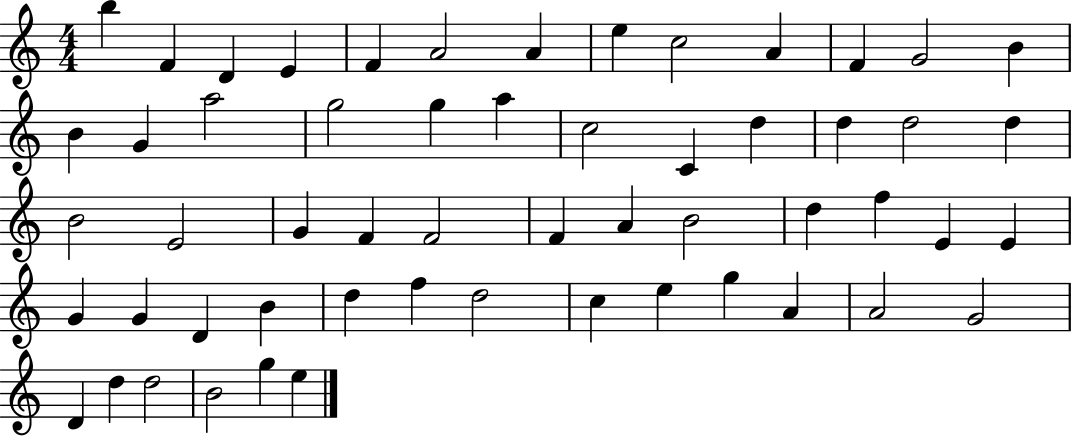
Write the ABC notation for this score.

X:1
T:
M:4/4
L:1/8
K:C
b2 F2 D2 E2 | F2 A4 A2 | e2 c4 A2 | F2 G4 B2 |
B2 G2 a4 | g4 g2 a2 | c4 C2 d2 | d2 d4 d2 |
B4 E4 | G2 F2 F4 | F2 A2 B4 | d2 f2 E2 E2 |
G2 G2 D2 B2 | d2 f2 d4 | c2 e2 g2 A2 | A4 G4 |
D2 d2 d4 | B4 g2 e2 |]